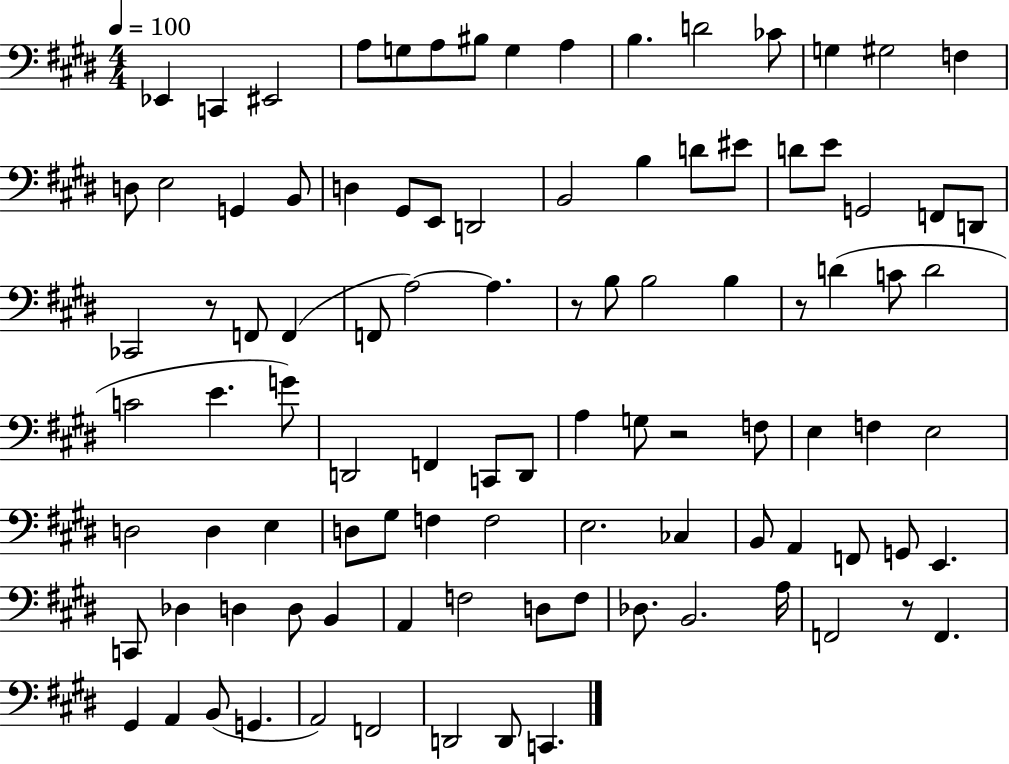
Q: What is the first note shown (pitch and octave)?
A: Eb2